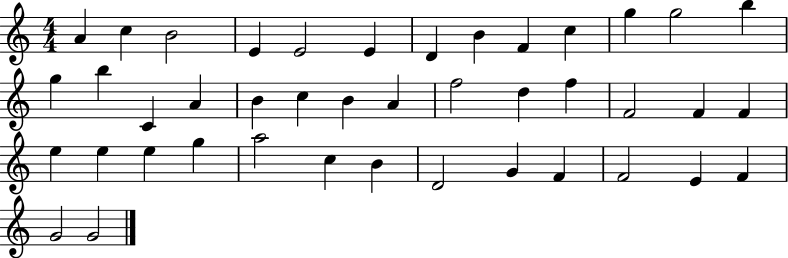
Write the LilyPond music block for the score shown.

{
  \clef treble
  \numericTimeSignature
  \time 4/4
  \key c \major
  a'4 c''4 b'2 | e'4 e'2 e'4 | d'4 b'4 f'4 c''4 | g''4 g''2 b''4 | \break g''4 b''4 c'4 a'4 | b'4 c''4 b'4 a'4 | f''2 d''4 f''4 | f'2 f'4 f'4 | \break e''4 e''4 e''4 g''4 | a''2 c''4 b'4 | d'2 g'4 f'4 | f'2 e'4 f'4 | \break g'2 g'2 | \bar "|."
}